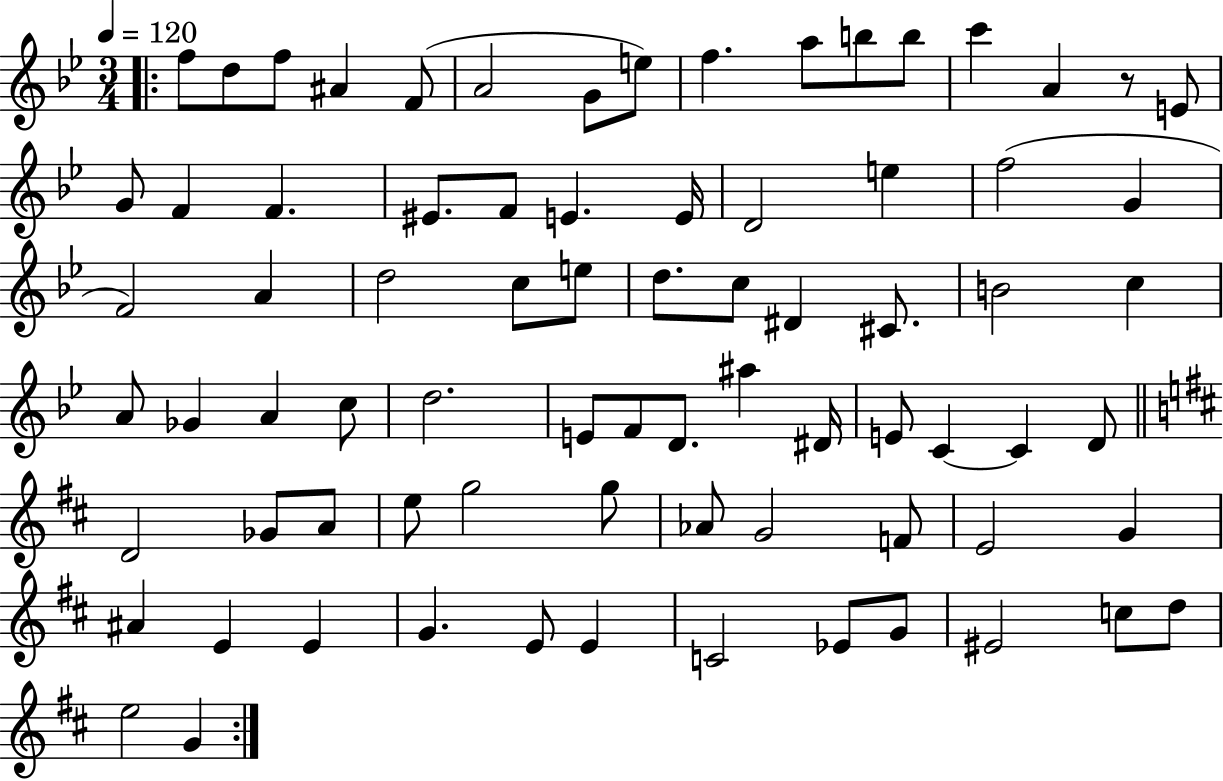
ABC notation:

X:1
T:
M:3/4
L:1/8
Q:1/4=120
K:Bb
|: f d f ^A2 (F | A4 G =e) | f3 a =b =b | c'2 A2 z =E |
G F2 F3 | ^E3/2 F =E3 =E/2 | D4 =e2 | (f4 G2 |
F4) A2 | d4 c =e | d3/2 c ^D2 ^C3/2 | =B4 c2 |
A _G2 A2 c | d6 | =E F D3/2 ^a2 ^D/2 | =E C2- C2 D ||
K:D
D4 _G A | e g4 g | _A G4 =F | E4 G2 |
^A2 E2 E2 | G3 E E2 | =C4 _E G | ^E4 =c d |
e4 G2 :|